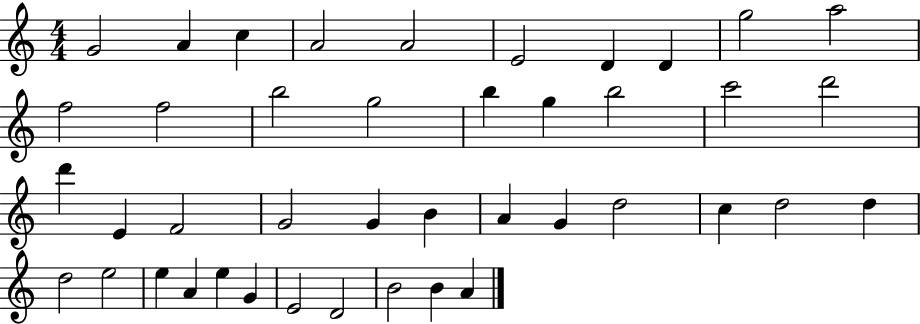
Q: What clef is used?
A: treble